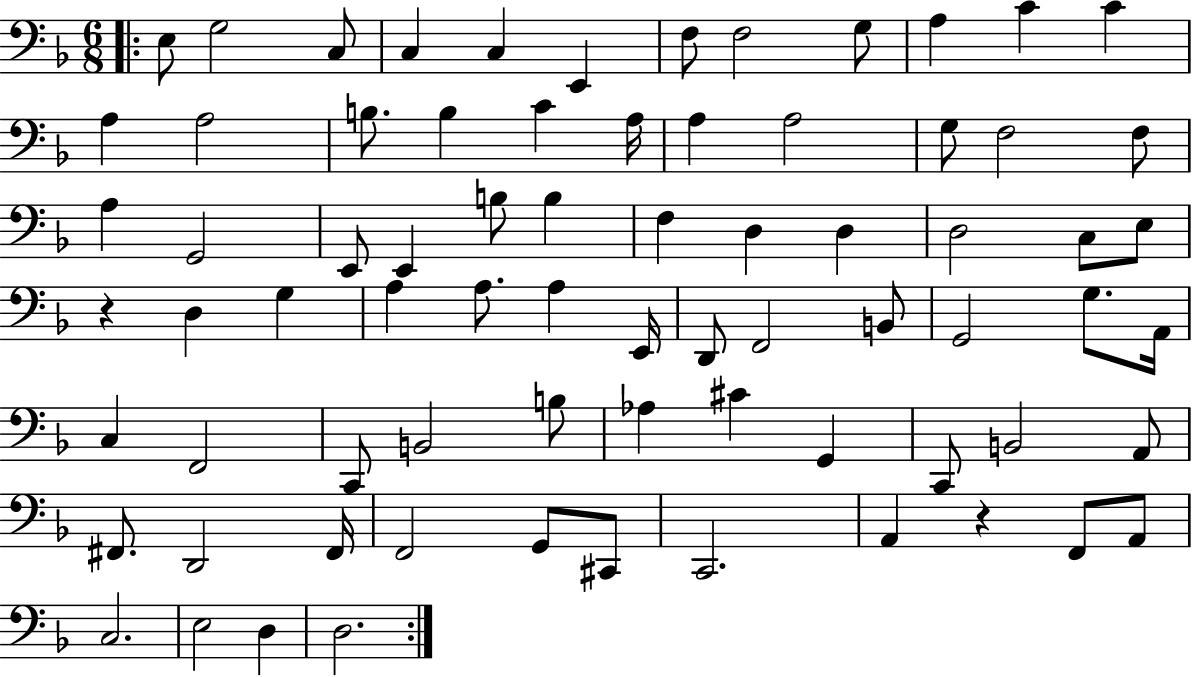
X:1
T:
M:6/8
L:1/8
K:F clef=bass
|: E, G,4 C, | C,2 C,2 E,,2 | F, F,4 G, | A,2 C2 C2 |
A,2 A,4 | =B,3/2 =B,2 C2 A,/2 | A,2 A,4 | G, F,4 F, |
A,2 G,,4 | E,, E,,2 =B, =B,2 | F,2 D,2 D,2 | D,4 C, E, |
z2 D,2 G,2 | A,2 A,3/2 A,2 E,,/2 | D,, F,,4 =B,, | G,,4 G,3/2 A,,/2 |
C,2 F,,4 | C,, =B,,4 =B, | _A,2 ^C2 G,,2 | C,, =B,,4 A,, |
^F,,3/2 D,,4 ^F,,/2 | F,,4 G,, ^C,, | C,,6 | A,,2 z2 F,, A,, |
C,6 | E,4 D,2 | D,6 :|